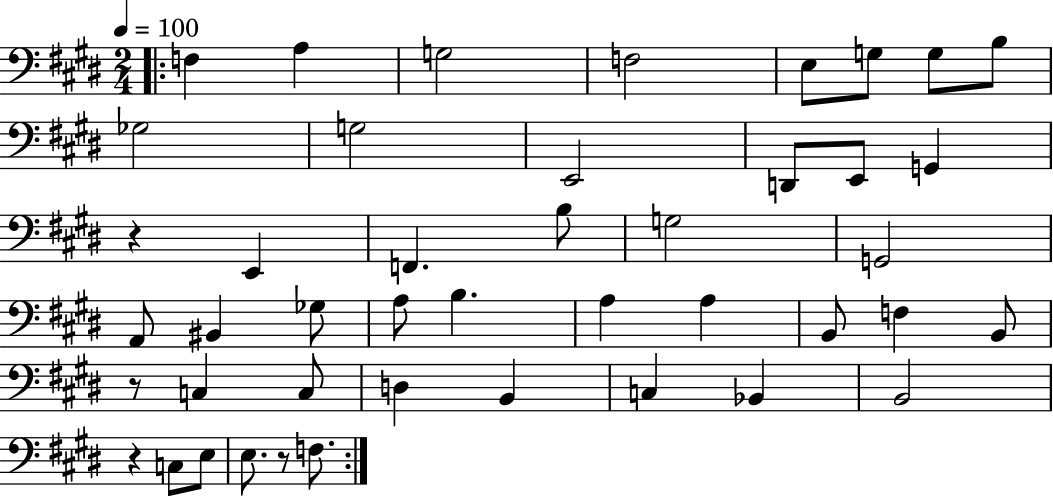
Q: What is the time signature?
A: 2/4